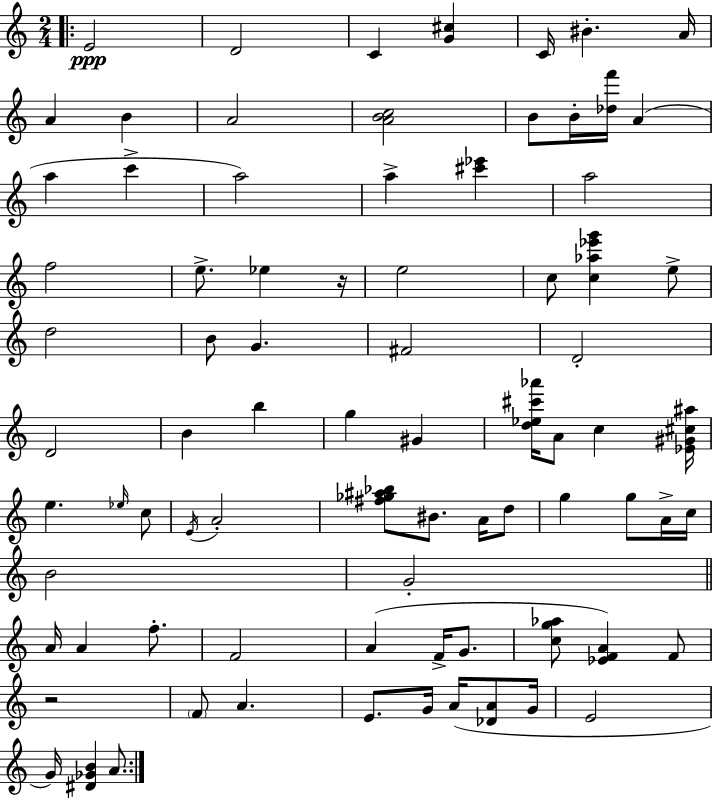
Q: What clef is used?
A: treble